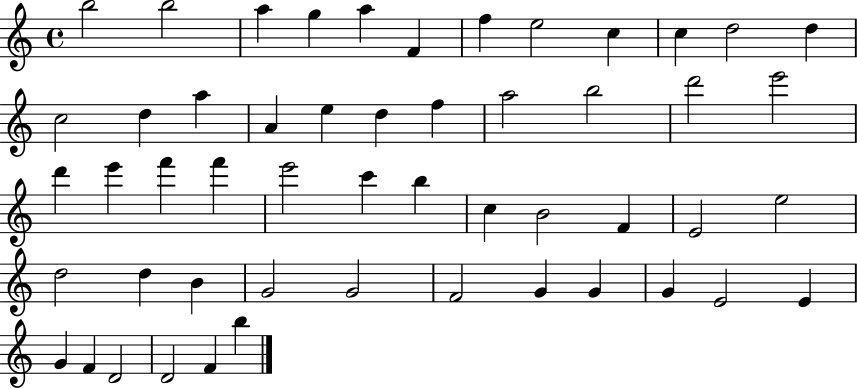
B5/h B5/h A5/q G5/q A5/q F4/q F5/q E5/h C5/q C5/q D5/h D5/q C5/h D5/q A5/q A4/q E5/q D5/q F5/q A5/h B5/h D6/h E6/h D6/q E6/q F6/q F6/q E6/h C6/q B5/q C5/q B4/h F4/q E4/h E5/h D5/h D5/q B4/q G4/h G4/h F4/h G4/q G4/q G4/q E4/h E4/q G4/q F4/q D4/h D4/h F4/q B5/q